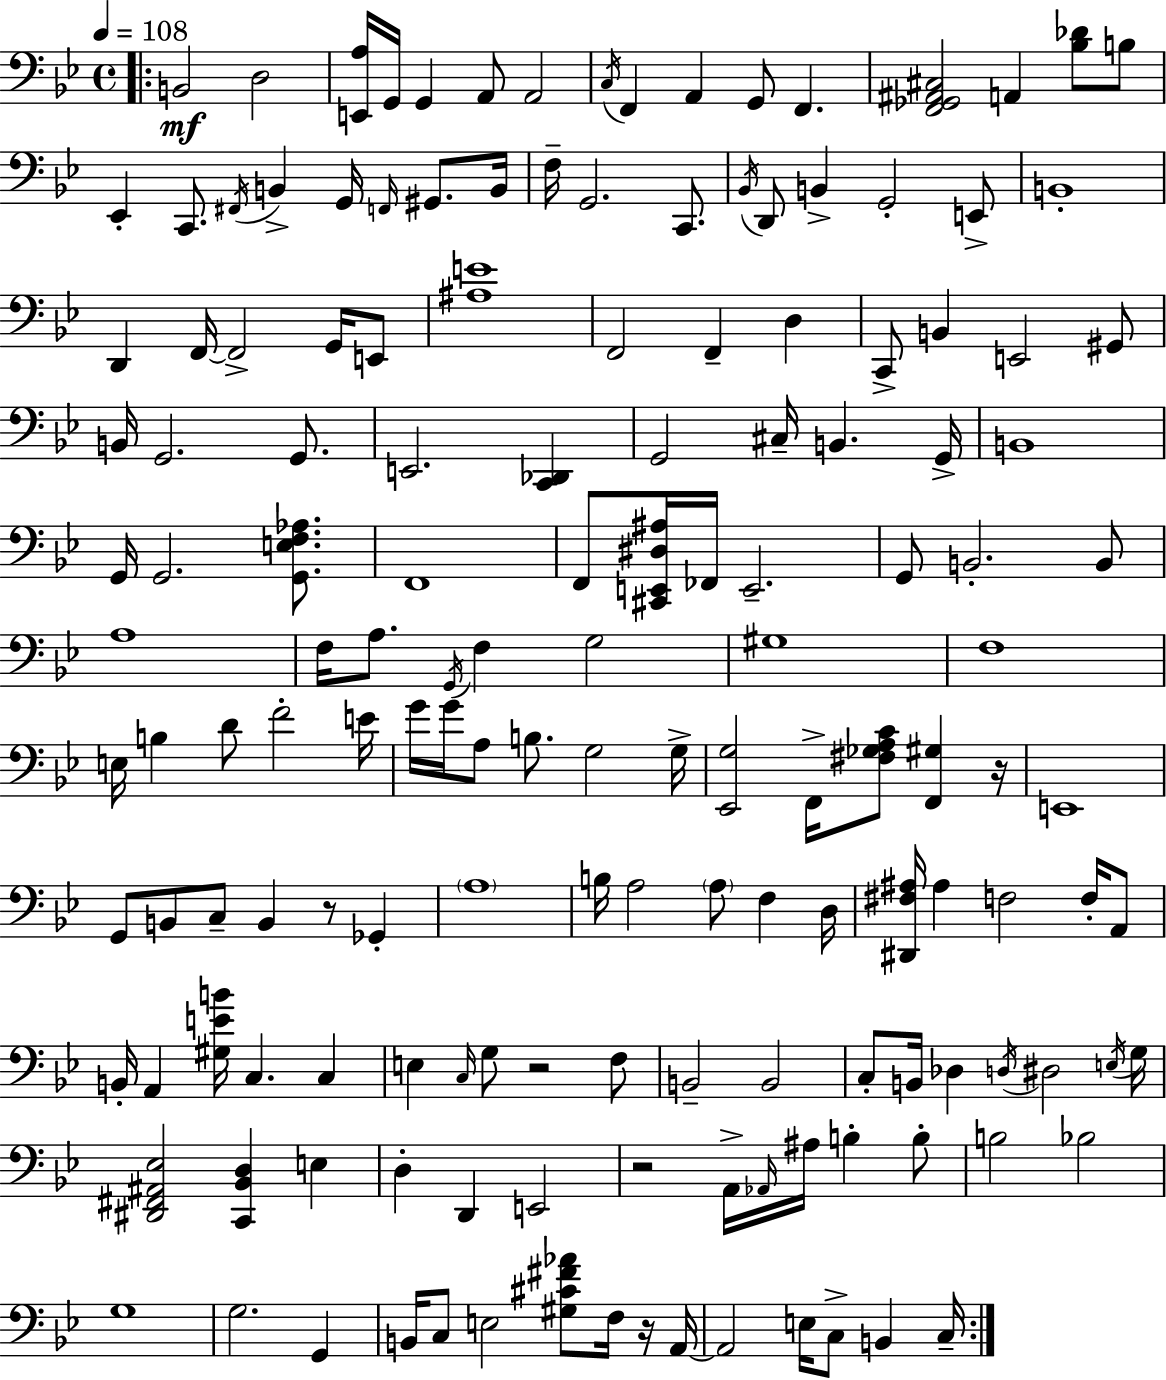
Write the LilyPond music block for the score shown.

{
  \clef bass
  \time 4/4
  \defaultTimeSignature
  \key bes \major
  \tempo 4 = 108
  \repeat volta 2 { \bar ".|:" b,2\mf d2 | <e, a>16 g,16 g,4 a,8 a,2 | \acciaccatura { c16 } f,4 a,4 g,8 f,4. | <f, ges, ais, cis>2 a,4 <bes des'>8 b8 | \break ees,4-. c,8. \acciaccatura { fis,16 } b,4-> g,16 \grace { f,16 } gis,8. b,16 | f16-- g,2. c,8. | \acciaccatura { bes,16 } d,8 b,4-> g,2-. e,8-> | b,1-. | \break d,4 f,16~ f,2-> g,16 e,8 | <ais e'>1 | f,2 f,4-- d4 | c,8-> b,4 e,2 gis,8 | \break b,16 g,2. g,8. | e,2. <c, des,>4 | g,2 cis16-- b,4. g,16-> | b,1 | \break g,16 g,2. <g, e f aes>8. | f,1 | f,8 <cis, e, dis ais>16 fes,16 e,2.-- | g,8 b,2.-. b,8 | \break a1 | f16 a8. \acciaccatura { g,16 } f4 g2 | gis1 | f1 | \break e16 b4 d'8 f'2-. e'16 | g'16 g'16 a8 b8. g2 g16-> | <ees, g>2 f,16-> <fis ges a c'>8 <f, gis>4 r16 | e,1 | \break g,8 b,8 c8-- b,4 r8 ges,4-. | \parenthesize a1 | b16 a2 \parenthesize a8 f4 d16 | <dis, fis ais>16 ais4 f2 f16-. a,8 | \break b,16-. a,4 <gis e' b'>16 c4. c4 | e4 \grace { c16 } g8 r2 f8 | b,2-- b,2 | c8-. b,16 des4 \acciaccatura { d16 } dis2 \acciaccatura { e16 } g16 | \break <dis, fis, ais, ees>2 <c, bes, d>4 e4 | d4-. d,4 e,2 | r2 a,16-> \grace { aes,16 } ais16 b4-. b8-. | b2 bes2 | \break g1 | g2. g,4 | b,16 c8 e2 <gis cis' fis' aes'>8 f16 r16 a,16~ | a,2 e16 c8-> b,4 c16-- | \break }
}